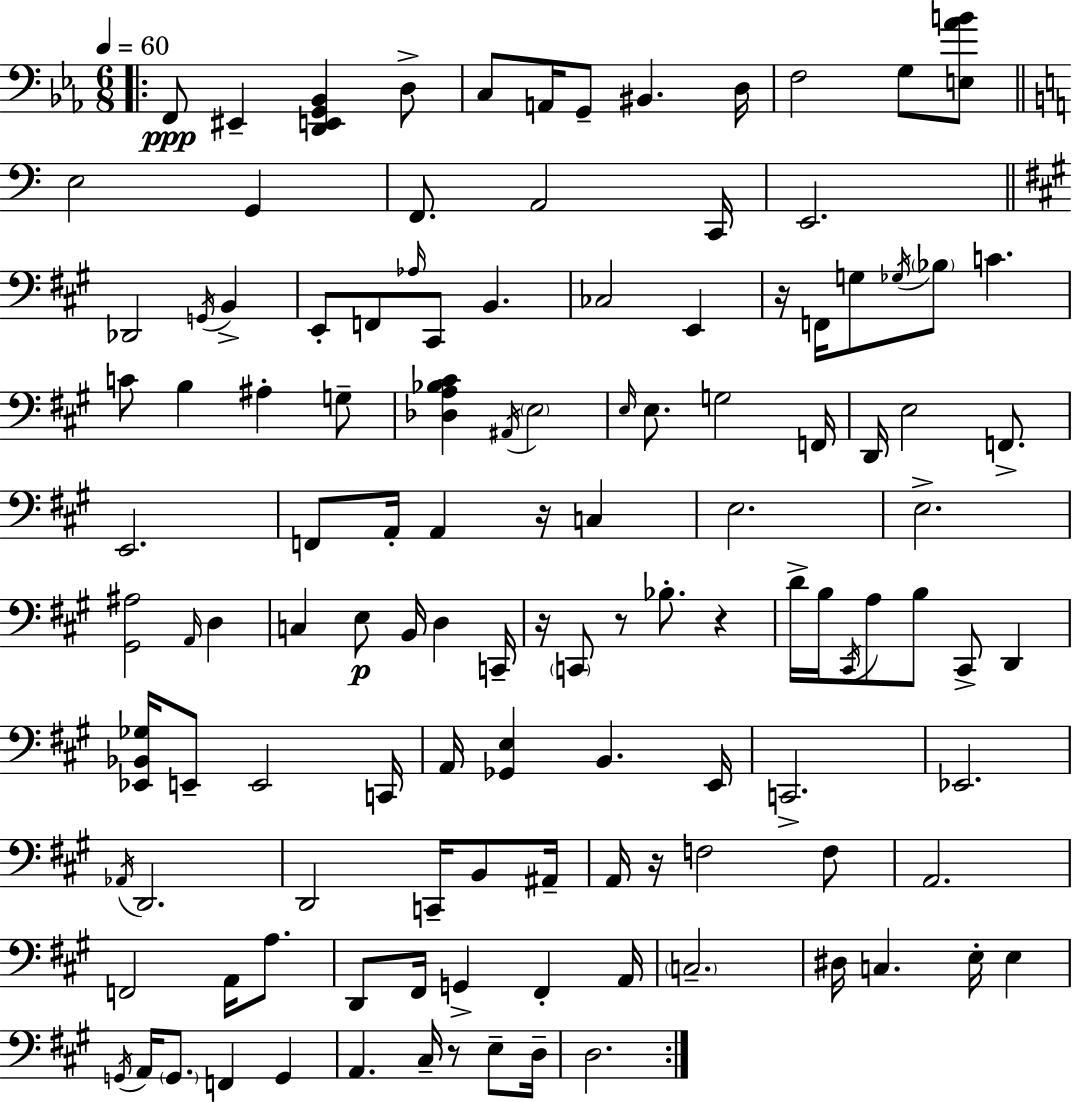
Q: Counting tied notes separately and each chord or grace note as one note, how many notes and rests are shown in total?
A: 121